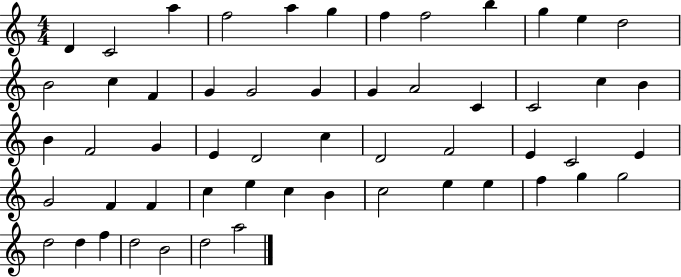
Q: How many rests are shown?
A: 0